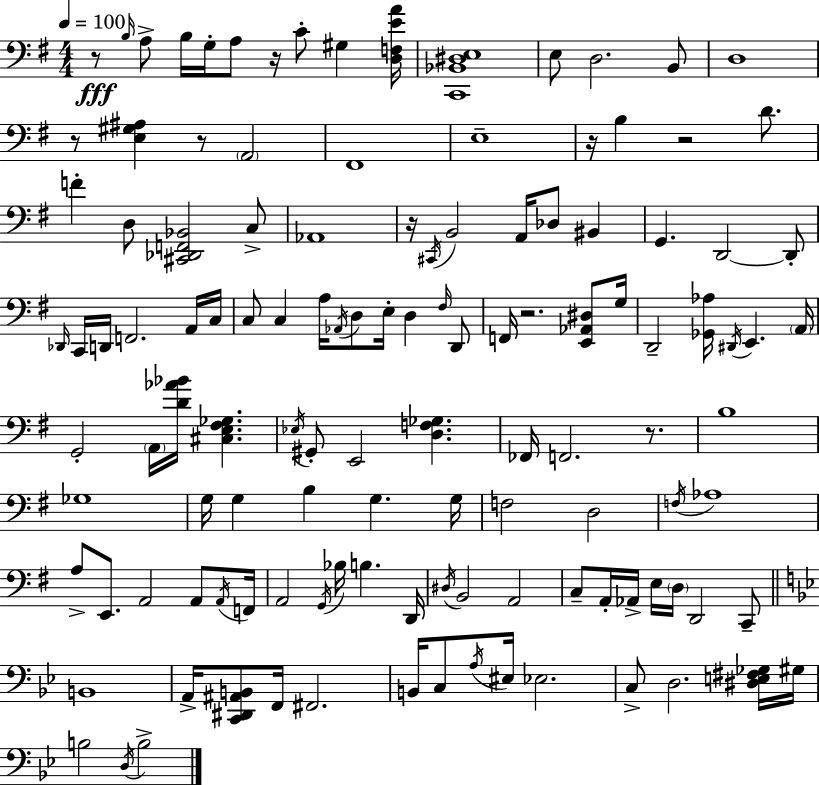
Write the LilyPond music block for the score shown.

{
  \clef bass
  \numericTimeSignature
  \time 4/4
  \key e \minor
  \tempo 4 = 100
  r8\fff \grace { b16 } a8-> b16 g16-. a8 r16 c'8-. gis4 <d f e' a'>16 | <c, bes, dis e>1 | e8 d2. b,8 | d1 | \break r8 <e gis ais>4 r8 \parenthesize a,2 | fis,1 | e1-- | r16 b4 r2 d'8. | \break f'4-. d8 <cis, des, f, bes,>2 c8-> | aes,1 | r16 \acciaccatura { cis,16 } b,2 a,16 des8 bis,4 | g,4. d,2~ d,8-. | \break \grace { des,16 } c,16 d,16 f,2. a,16 c16 | c8 c4 a16 \acciaccatura { aes,16 } d8 e16-. d4 \grace { fis16 } d,8 | f,16 r2. <e, aes, dis>8 g16 | d,2-- <ges, aes>16 \acciaccatura { dis,16 } e,4. \parenthesize a,16 | \break g,2-. \parenthesize a,16 <d' aes' bes'>16 <cis e fis ges>4. | \acciaccatura { ees16 } gis,8-. e,2 <d f ges>4. | fes,16 f,2. r8. | b1 | \break ges1 | g16 g4 b4 g4. g16 | f2 d2 | \acciaccatura { f16 } aes1 | \break a8-> e,8. a,2 a,8 \acciaccatura { a,16 } f,16 | a,2 \acciaccatura { g,16 } bes16 b4. d,16 | \acciaccatura { dis16 } b,2 a,2 | c8-- a,16-. aes,16-> e16 \parenthesize d16 d,2 c,8-- | \break \bar "||" \break \key g \minor b,1 | a,16-> <c, dis, ais, b,>8 f,16 fis,2. | b,16 c8 \acciaccatura { a16 } eis16 ees2. | c8-> d2. <dis e fis ges>16 gis16 | \break b2 \acciaccatura { d16 } b2-> | \bar "|."
}